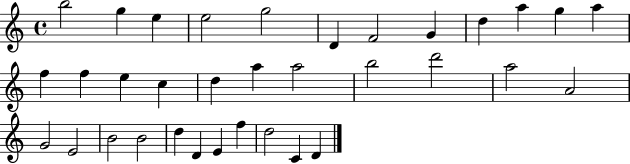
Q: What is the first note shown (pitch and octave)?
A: B5